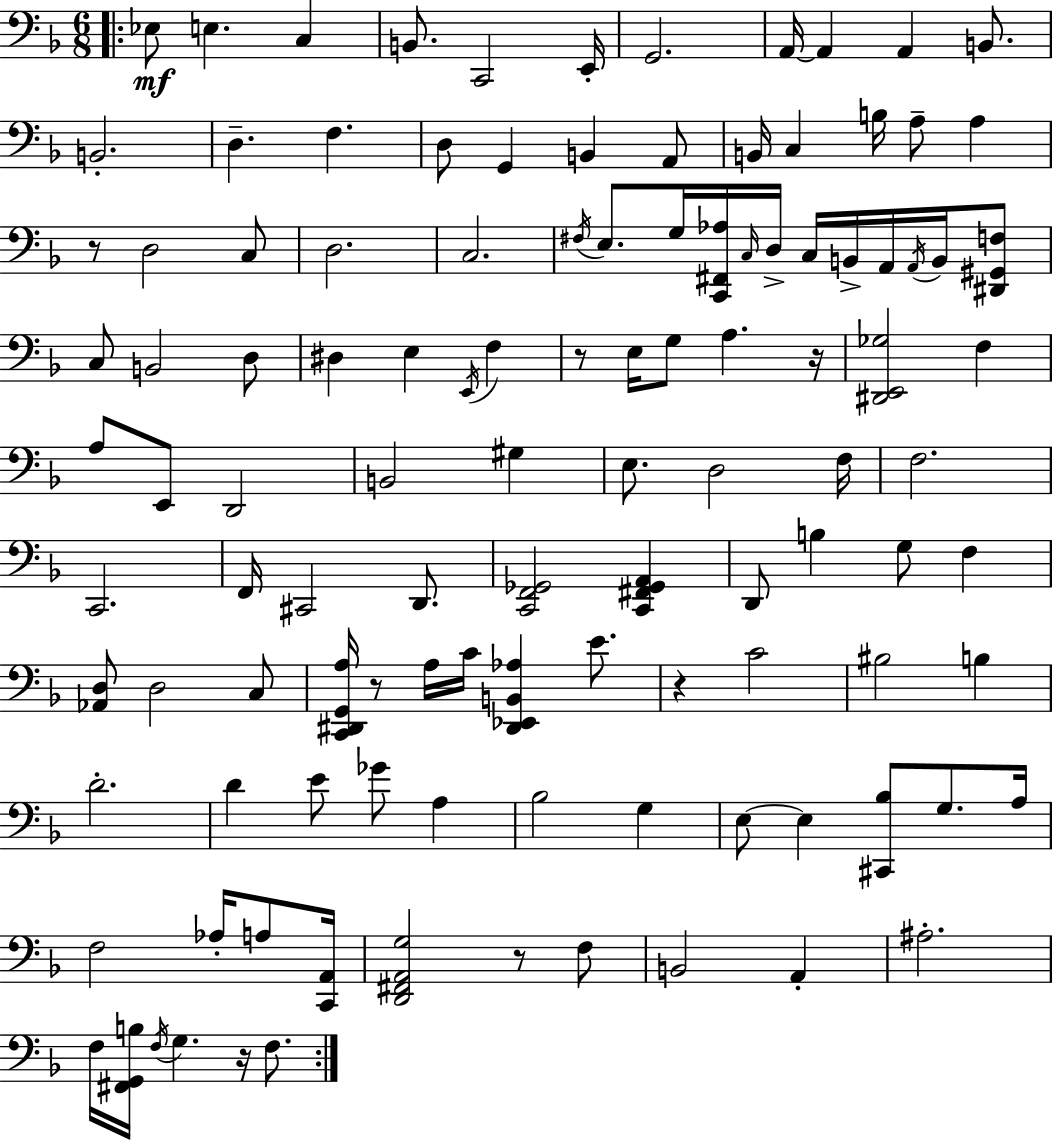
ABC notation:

X:1
T:
M:6/8
L:1/8
K:Dm clef=bass
|: !mf!_E, =E,3 C,2 | =B,,3/2 C,,4 .E,,/2 | G,,6 | A,,/2- A,,2 A,,2 =B,,3/2 |
.=B,,6 | !tenuto!D,3 F,3 | D, G,,2 =B,,2 A,, | =B,,/2 C,2 =B,/2 !tenuto!A, A,2 |
z D,4 C, | D,6 | C,6 | {/^F,/2} E,3/2 G,/2 [C,,^F,,_A,]/2 {C,/2} !accent!D,/2 C,/2 !accent!=B,,/2 =A,,/2 {/=A,,/2} =B,,/2 [^D,,^G,,=F,] |
C, =B,,4 D, | ^D,2 E,2 {/E,,/2} F,2 | z E,/2 G, A,3 z/2 | [^D,,E,,_G,]4 F,2 |
A, E,, D,,4 | =B,,4 ^G,2 | E,3/2 D,4 F,/2 | F,6 |
C,,6 | F,,/2 ^C,,4 D,,3/2 | [C,,F,,_G,,]4 [C,,^F,,_G,,A,,]2 | D,, =B,2 G, F,2 |
[_A,,D,] D,4 C, | [C,,^D,,G,,A,]/2 z A,/2 C/2 [^D,,_E,,=B,,_A,]2 =E3/2 | z2 C4 | ^B,4 =B,2 |
.D6 | D2 E _G A,2 | B,4 G,2 | E,- E,2 [^C,,B,] G,3/2 A,/2 |
F,4 ._A,/2 =A, [C,,=A,,]/2 | [D,,^F,,A,,G,]4 z =F, | =B,,4 .A,,2 | .^A,6 |
F,/2 [^F,,G,,=B,]/2 {/=F,/2} G,3 z/2 =F,3/2 :|